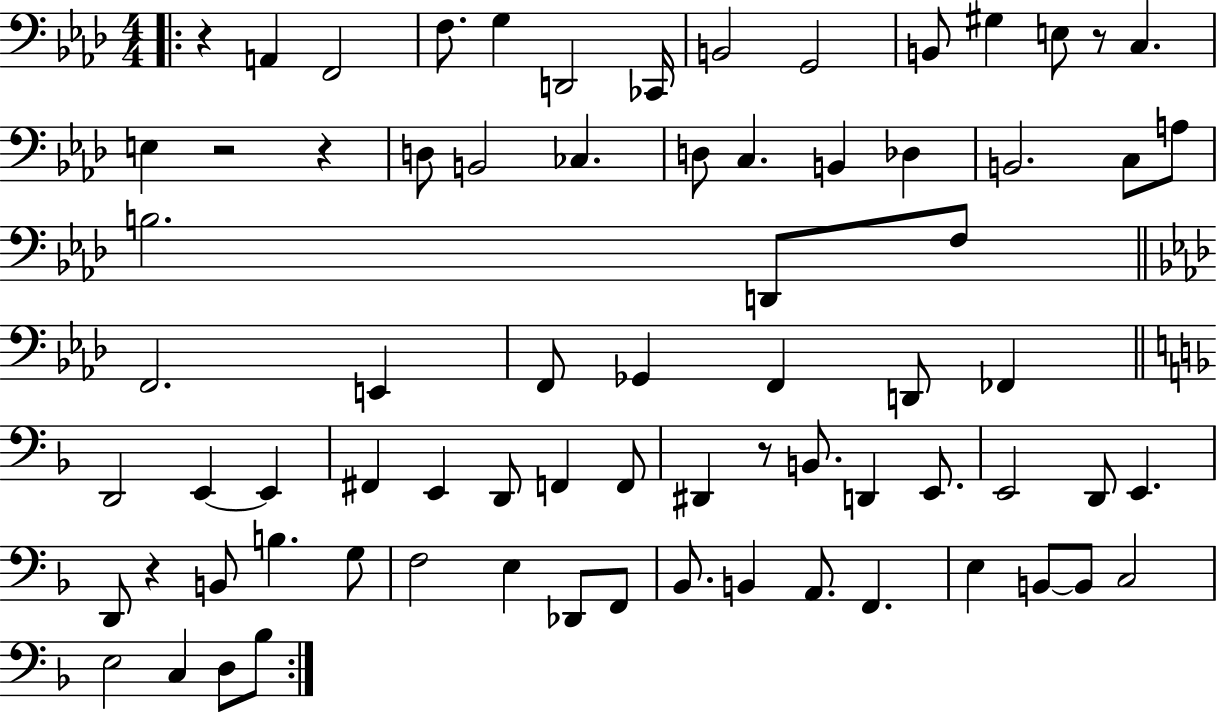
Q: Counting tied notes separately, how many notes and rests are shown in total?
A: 74